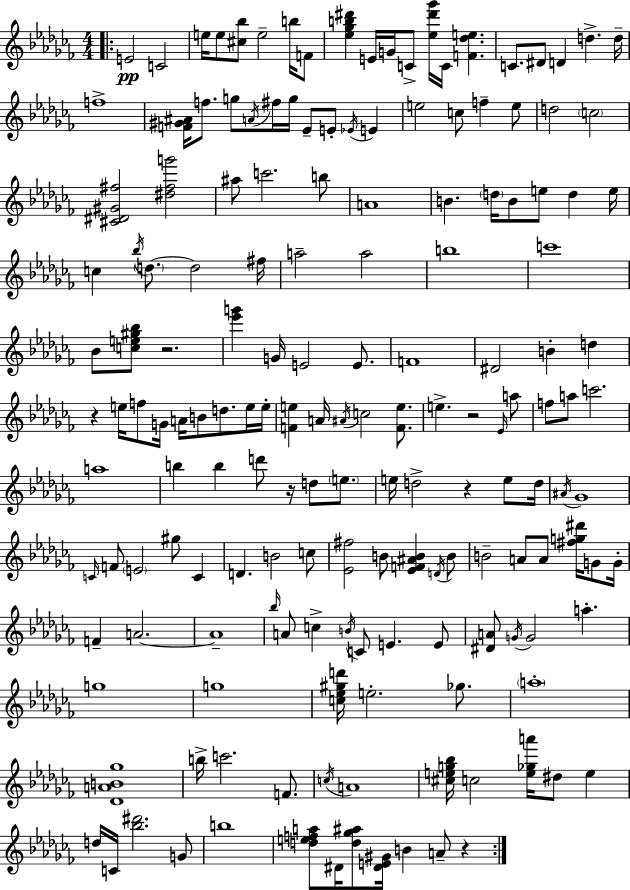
X:1
T:
M:4/4
L:1/8
K:Abm
|: !pp!=E4 =C4 | =e/2 =e [^cb] !tenuto!=e4 =b/2 =F | [eg=b^d']2 =E/2 =G/2 !accent!=C [_e^d'_g']/2 =C/2 [=F_d=e]3 | =C3/2 ^D =D2 !accent!=d3 !tenuto!=d/2 |
!accent!=f8 | [=F^G^A]/2 =f3/2 =g {/=A/2} ^f/2 =g/2 !tenuto!E .=E {/_E/2} =E2 | =e4 =c !tenuto!=f2 =e | =d4 =c4 |
[^C^D^G^f]4 [^d^f=g']4 | ^a =c'6 =b | =A8 | =B3 =d/2 =B =e =d2 =e/2 |
=c2 {/b/2} =d3/2- =d4 ^f/2 | !tenuto!=a4 =a4 | =b8 | =c'8 |
B [=c=e^gb] z6 | [e'=g']2 =G/2 =E4 =E3/2 | =F8 | ^D4 .=B2 =d2 |
z2 =e/2 =f =G/2 =A/2 =B =d3/2 =e/2 .=e/2 | [=F=e]2 =A/2 {/^A/2} =c4 [=F=e]3/2 | !accent!=e3 z4 {_E/2} =a | =f =a =c'6 |
=a8 | =b2 =b2 =d' z/2 =d =e3/2 | =e/2 !accent!=d4 z2 =e =d/2 | {/^A/2} G8 |
{=C/2} =F =E4 ^g =C2 | =D3 =B4 =c | [E^f]4 =B [E=F^A=B]2 {/=D/2} =B | !tenuto!=B4 =A =A [^f=g^d']/2 =G .=G/2 |
!tenuto!=F2 =A6- | !tenuto!=A8 | {b/2} =A !accent!=c2 {/=B/2} =C =E3 =E | [^D=A] {/=G/2} =G4 .=a3 |
=g8 | =g8 | [=ce^g=d']/2 .=e6 _g3/2 | .=a8 |
[D=A=Bg]8 | !accent!=b/2 =c'6 =F3/2 | {/=c/2} =A8 | [^c=e=gb]/2 =c4 [=e_g=a']/2 ^d =e2 |
=d/2 =C/2 [b^d']6 =G | =b8 | [=d=e=f=a] ^D/2 [=dg^a] [^D=E^G]/2 =B2 !tenuto!=A z2 :|